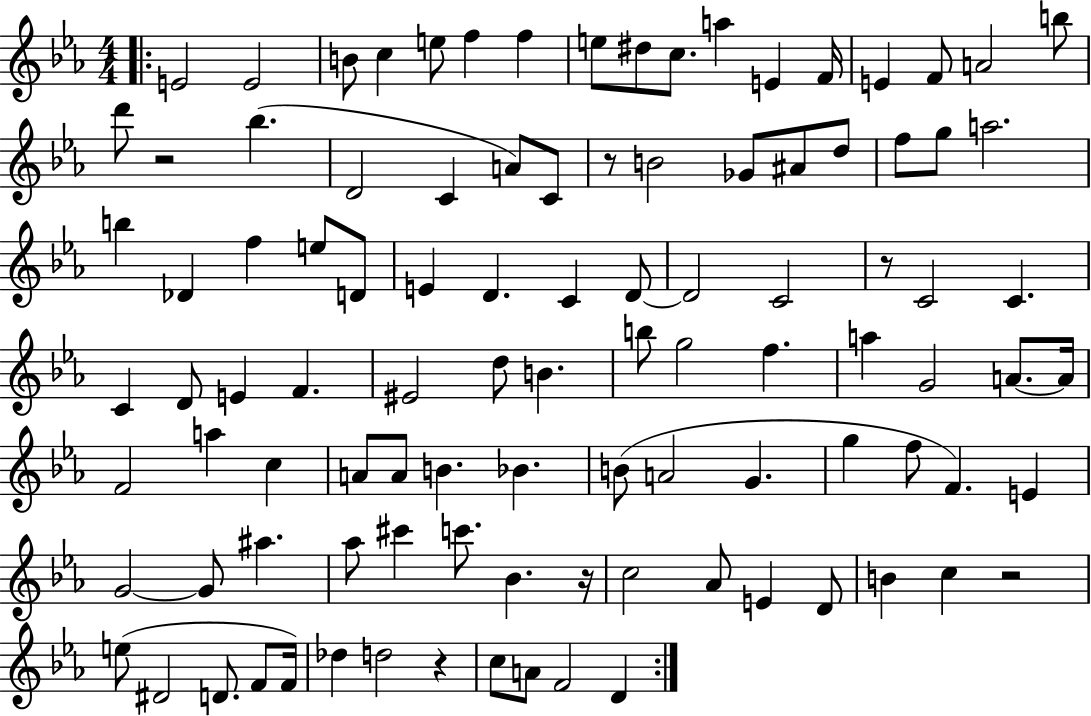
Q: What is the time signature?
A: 4/4